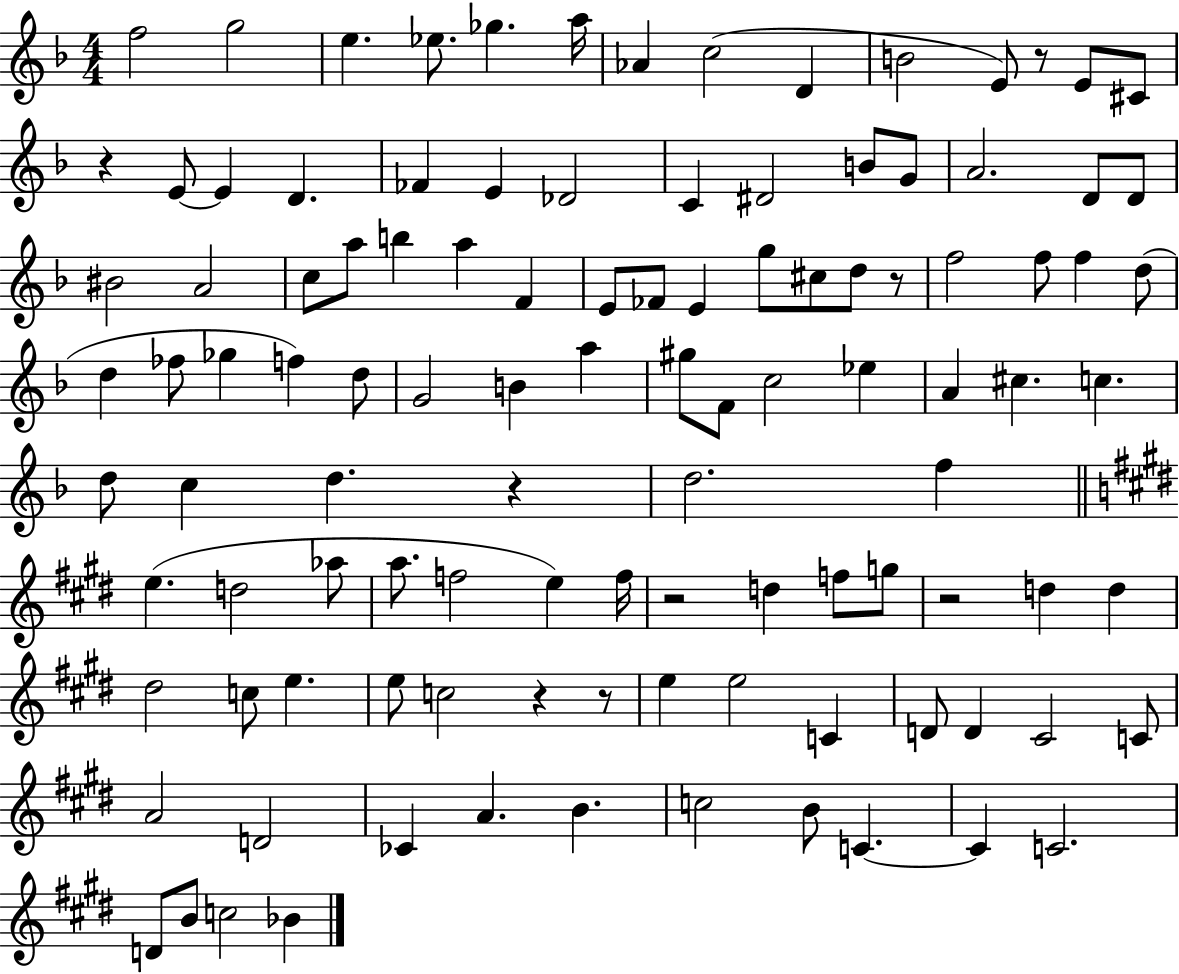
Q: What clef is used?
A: treble